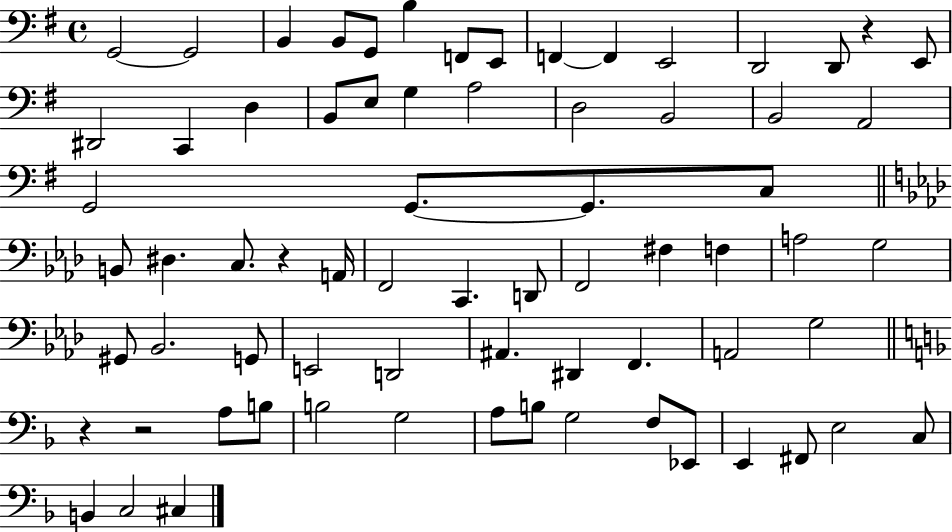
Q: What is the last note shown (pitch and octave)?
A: C#3